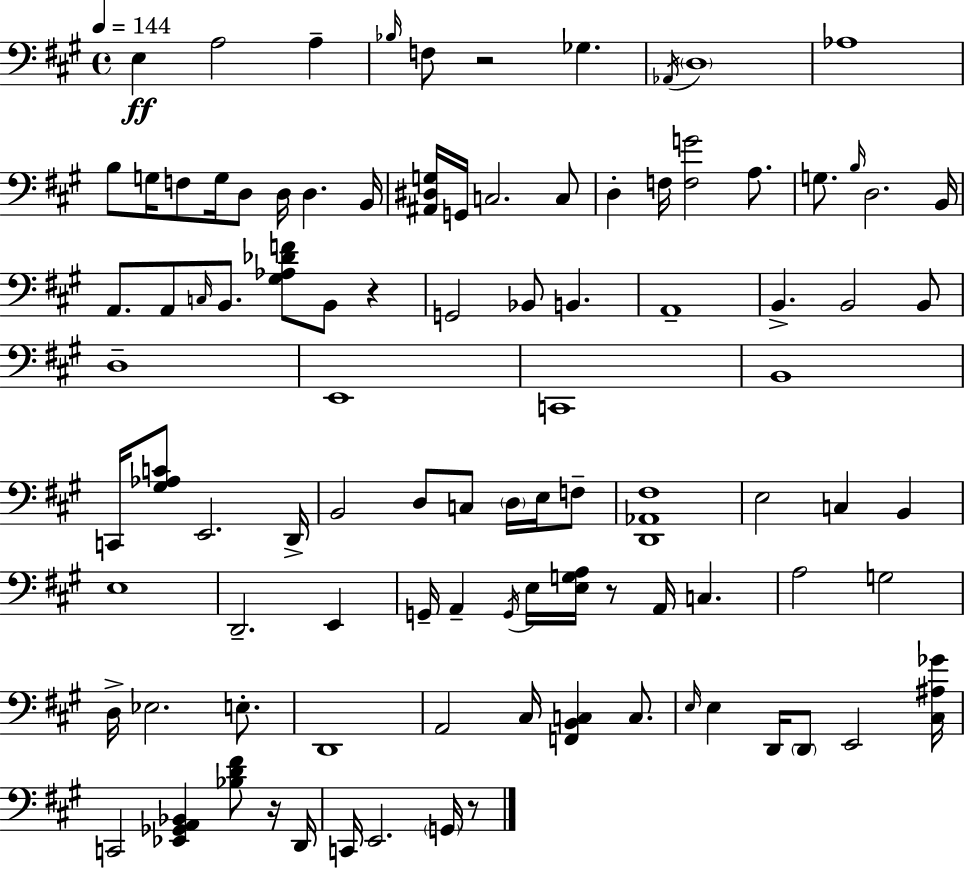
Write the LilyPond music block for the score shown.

{
  \clef bass
  \time 4/4
  \defaultTimeSignature
  \key a \major
  \tempo 4 = 144
  e4\ff a2 a4-- | \grace { bes16 } f8 r2 ges4. | \acciaccatura { aes,16 } \parenthesize d1 | aes1 | \break b8 g16 f8 g16 d8 d16 d4. b,16 | <ais, dis g>16 g,16 c2. c8 | d4-. f16 <f g'>2 a8. | g8. \grace { b16 } d2. b,16 | \break a,8. a,8 \grace { c16 } b,8. <gis aes des' f'>8 b,8 r4 | g,2 bes,8 b,4. | a,1-- | b,4.-> b,2 b,8 | \break d1-- | e,1 | c,1 | b,1 | \break c,16 <gis aes c'>8 e,2. d,16-> | b,2 d8 c8 \parenthesize d16 e16 f8-- | <d, aes, fis>1 | e2 c4 b,4 | \break e1 | d,2.-- e,4 | g,16-- a,4-- \acciaccatura { g,16 } e16 <e g a>16 r8 a,16 c4. | a2 g2 | \break d16-> ees2. e8.-. | d,1 | a,2 cis16 <f, b, c>4 c8. | \grace { e16 } e4 d,16 \parenthesize d,8 e,2 <cis ais ges'>16 | \break c,2 <ees, ges, a, bes,>4 <bes d' fis'>8 r16 d,16 | c,16 e,2. \parenthesize g,16 r8 | \bar "|."
}